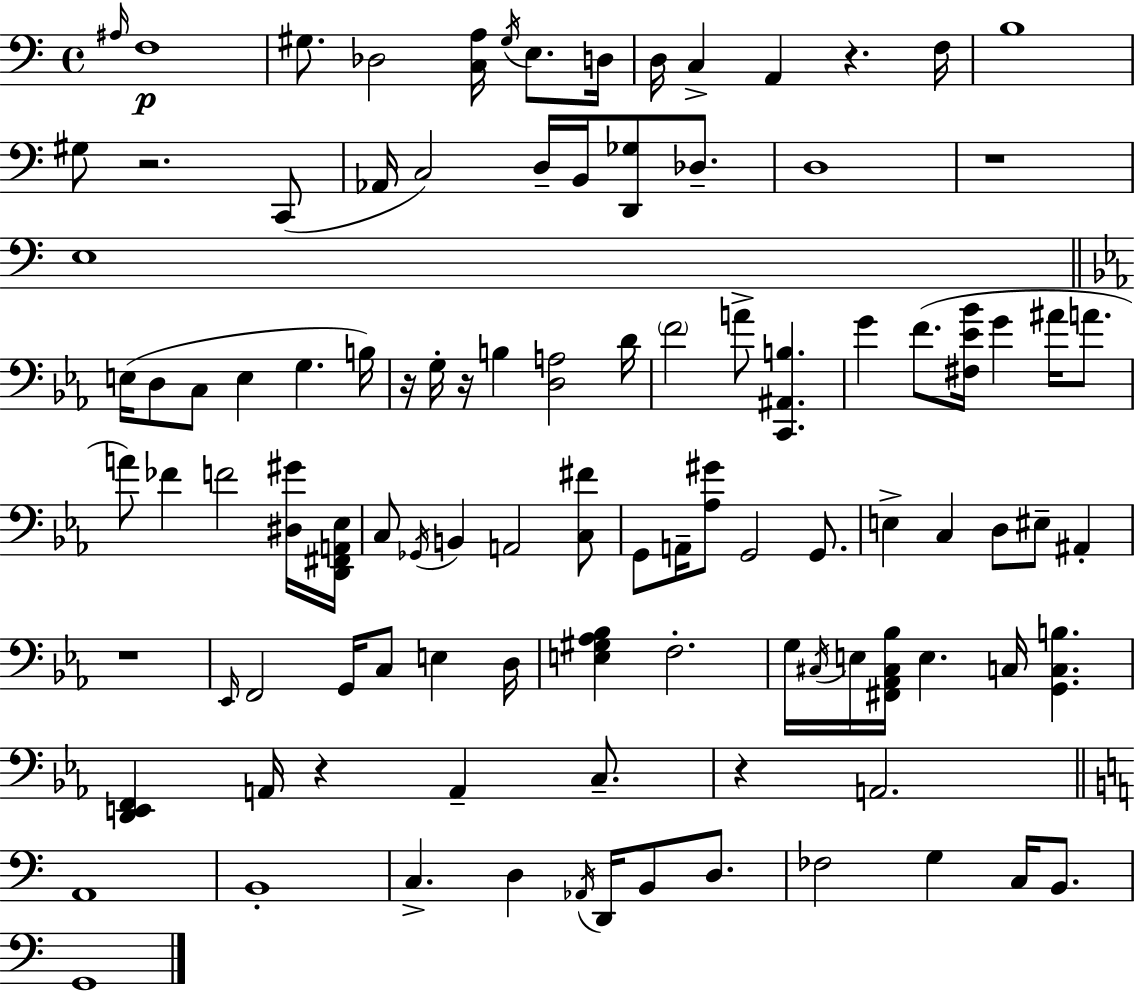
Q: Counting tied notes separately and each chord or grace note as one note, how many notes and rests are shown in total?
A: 103